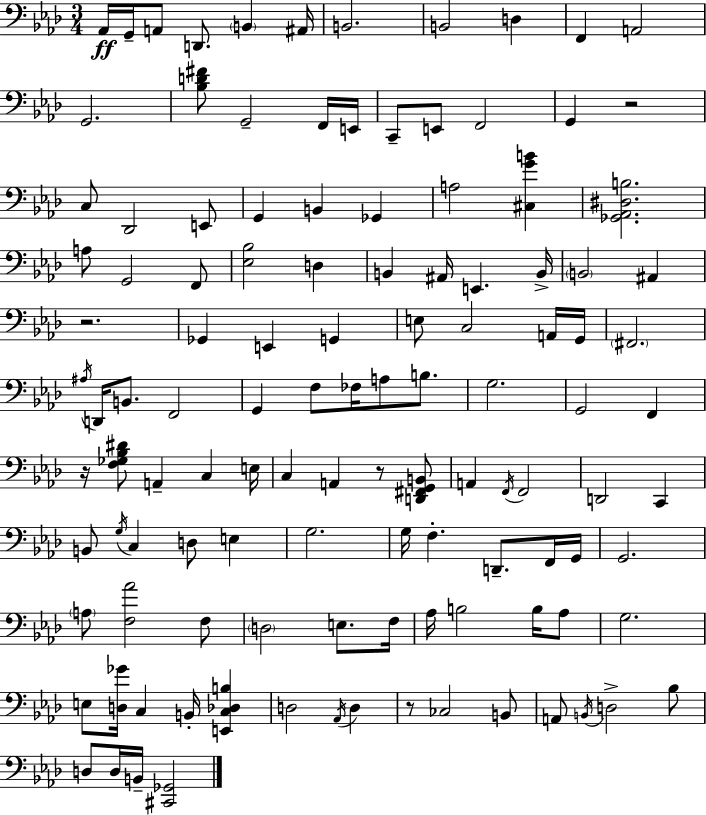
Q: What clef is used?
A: bass